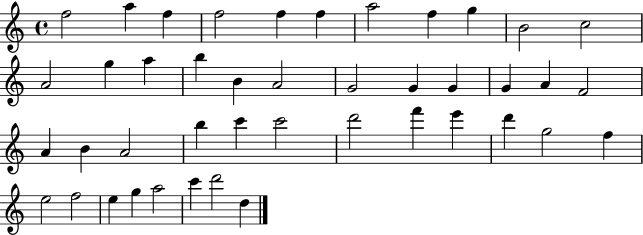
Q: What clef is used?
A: treble